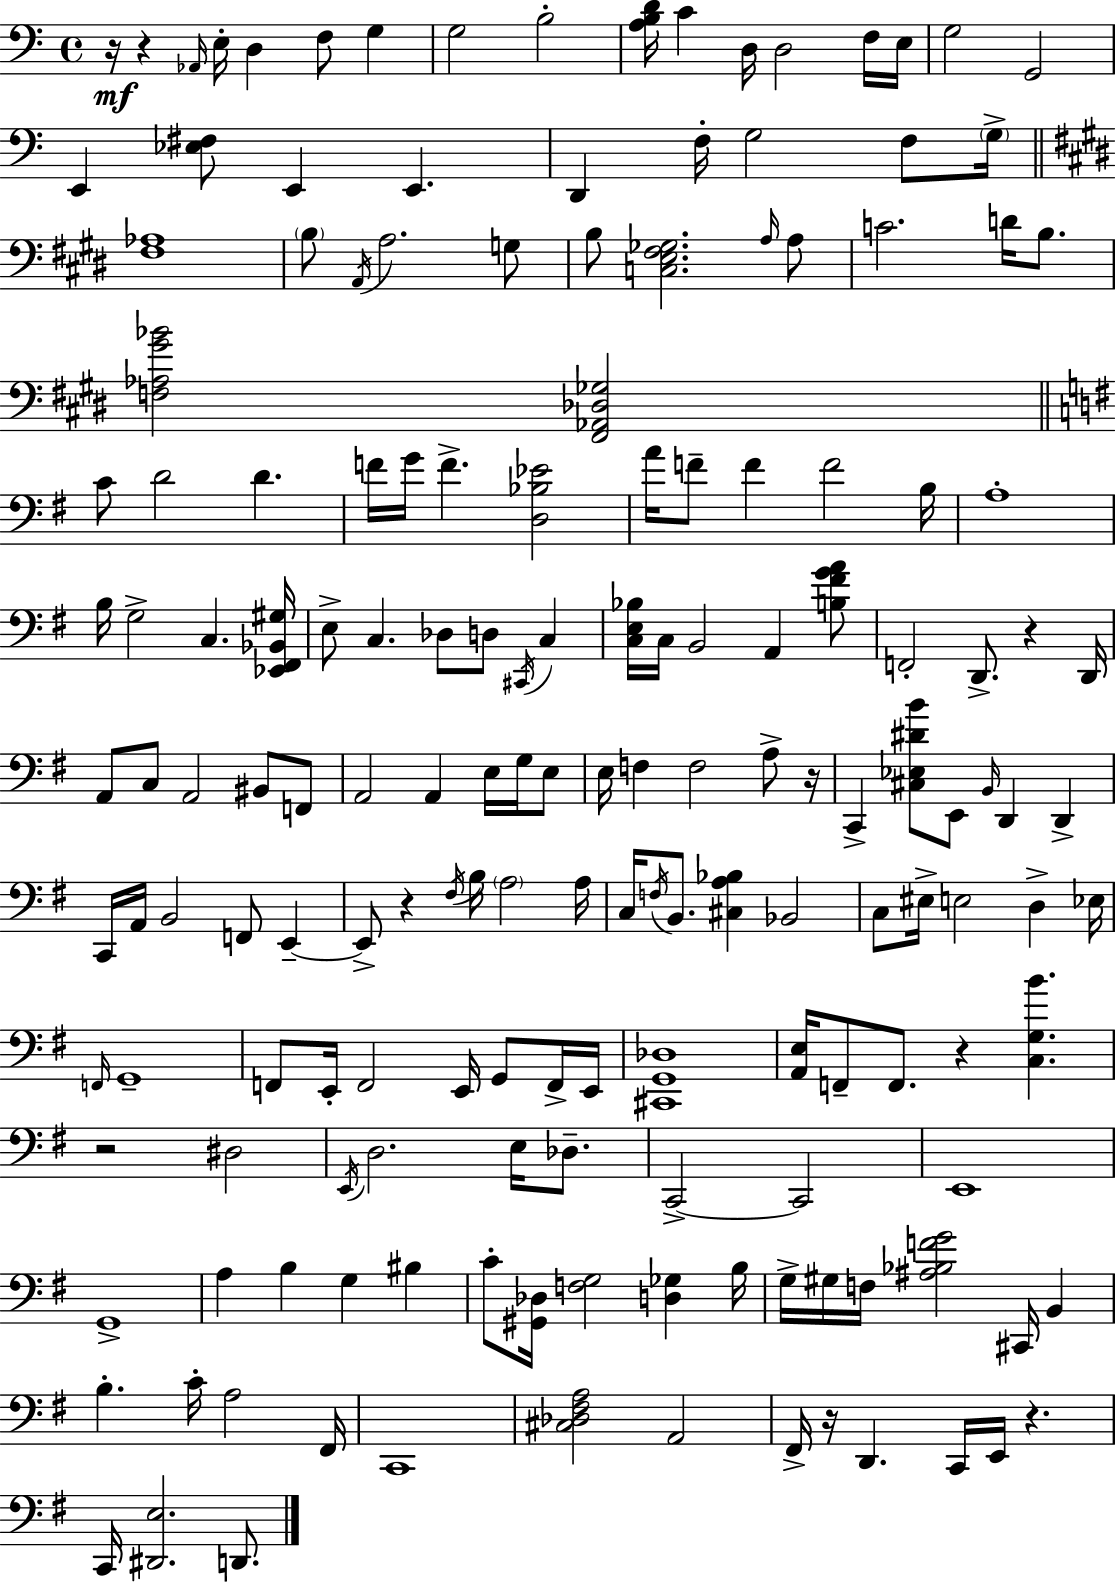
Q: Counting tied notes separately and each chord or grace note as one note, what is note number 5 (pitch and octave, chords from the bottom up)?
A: G3